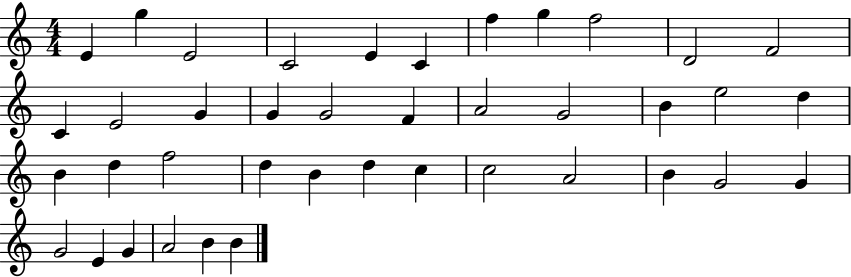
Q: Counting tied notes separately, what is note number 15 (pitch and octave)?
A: G4